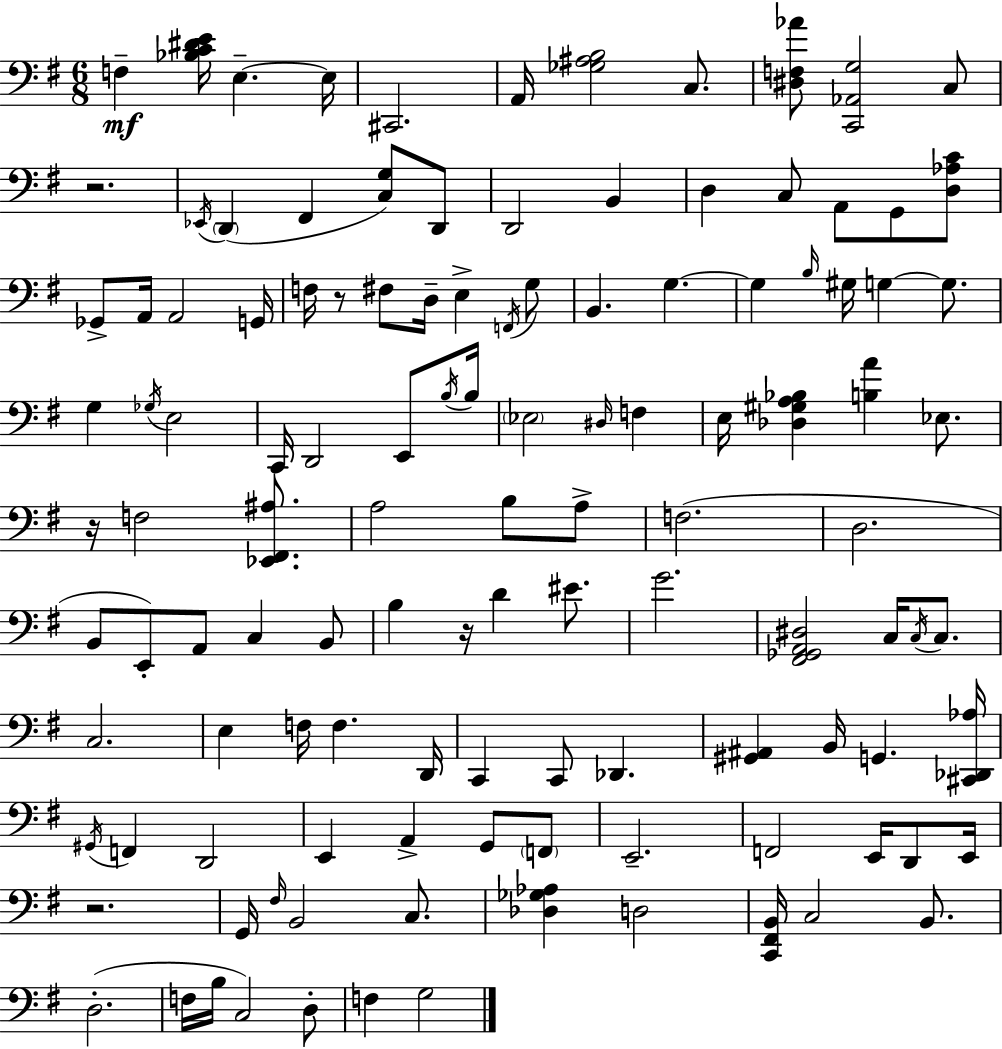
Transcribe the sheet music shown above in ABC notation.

X:1
T:
M:6/8
L:1/8
K:G clef=bass
!mf!!tenuto!=F,2 [_B,C^DE]/2 !tenuto!E,3- E,/2 | ^C,,6 | A,,/2 [_G,^A,B,]4 C,3/2 | [^D,=F,_A] [C,,_A,,G,]4 C, |
z6 | {/_E,,/2} (D,,2 F,,2 [C,G,]) D,, | D,,4 B,,2 | D,2 C, A,, G,, [D,_A,C] |
!accent!_G,, A,,/2 A,,4 =G,,/2 | =F,/2 z ^F, !tenuto!D,/2 !accent!E,2 {/=F,,/2} G, | B,,3 G,3- | G,2 {B,/2} ^G,/2 =G,2- =G,3/2 |
G,2 {/_G,/2} E,4 | C,,/2 D,,4 E,, {/B,/2} B,/2 | _E,4 {^D,/2} =F,2 | E,/2 [_D,^G,A,_B,]2 [=B,A]2 _E,3/2 |
z/2 =F,4 [_E,,^F,,^A,]3/2 | A,4 B, !accent!A, | (=F,6 | D,6 |
B,, .E,,) A,, C,2 B,, | B,2 z/2 D2 ^E3/2 | G6 | [F,,_G,,A,,^D,]4 C,/2 {/C,/2} C,3/2 |
C,6 | E,2 =F,/2 =F,3 D,,/2 | C,,2 C,, _D,,3 | [^G,,^A,,]2 B,,/2 =G,,3 [^C,,_D,,_A,]/2 |
{/^G,,/2} =F,,2 D,,4 | E,,2 !accent!A,,2 G,, =F,, | !tenuto!E,,6 | =F,,4 E,,/2 D,, E,,/2 |
z6 | G,,/2 {F,/2} B,,4 C,3/2 | [_D,_G,_A,]2 =D,4 | [C,,F,,B,,]/2 C,4 B,,3/2 |
(.D,6 | =F,/2 B,/2 C,4) .D, | =F,2 G,4 |]